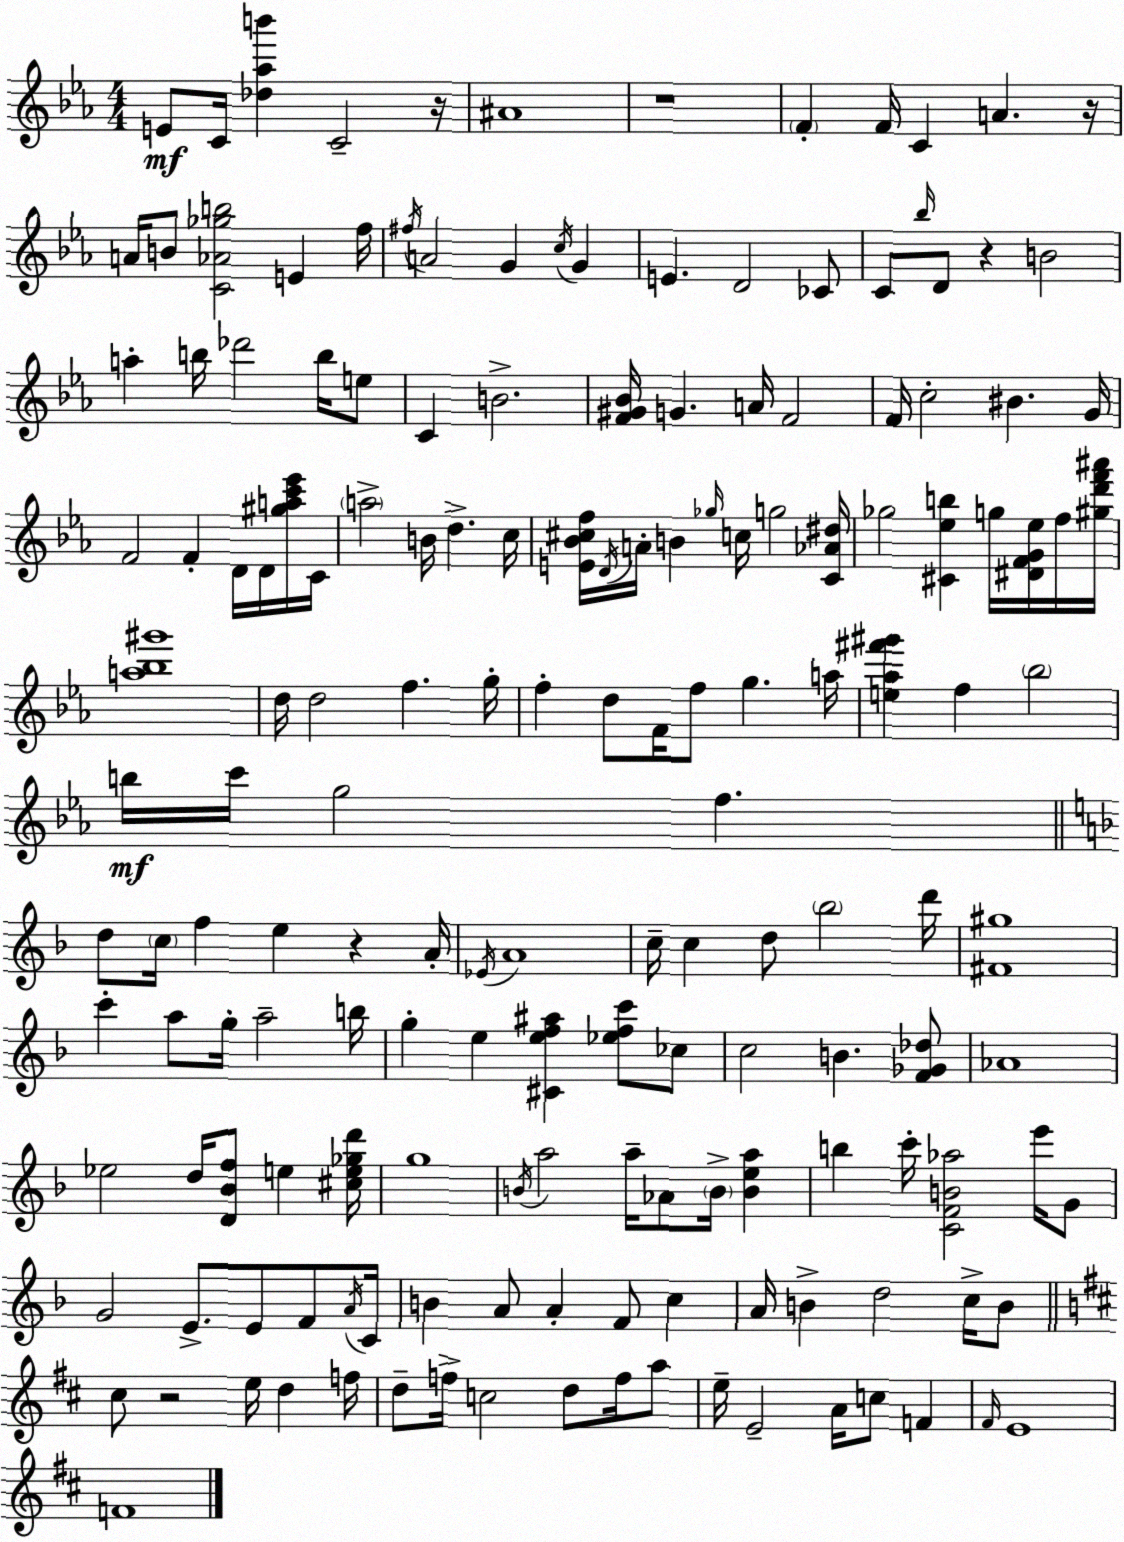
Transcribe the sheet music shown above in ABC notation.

X:1
T:
M:4/4
L:1/8
K:Eb
!mf!=E C/2 [_da=b']2 !tenuto!C4 z/2 | ^A8 | z8 | .F2 F/2 C2 =A3 z/2 |
=A/2 =B [C_A_g=b]4 =E2 f/2 | {/^f/2} =A4 G2 {/c/2} G2 | =E3 D4 _C | C {b/2} D z2 =B4 |
.=a2 =b/2 _d'4 =b/2 =e | C2 !accent!=B6 | [F^GB]/2 =G3 =A/2 F4 | F/2 .c4 ^B3 G/2 |
F4 .F2 D/2 D/2 [^g=ac'e']/2 C/2 | !accent!=a4 =B/2 !accent!d3 c/2 | [=EB^cf]/2 {/D/2} .=A/2 =B2 {_g/2} =c/2 =g4 [=C_A^d]/2 | _g4 [^Ce=b]2 =g/2 [^DF=Ge]/2 f/2 [^g=d'f'^a']/2 |
[=ab^g']8 | d/2 d4 f3 .g/2 | .f2 d F/2 f g3 =a/2 | [=ea^f'^g']2 =f2 b4 |
!mf!=b/2 c'/2 g4 f3 ||
K:Dm
d c/2 f2 e2 z2 .A/2 | {/_E/2} A8 | !tenuto!c/2 c2 d b4 d'/2 | [^F^g]8 |
.c'2 a .g/2 !tenuto!a4 =b/2 | .g2 e2 [^Cef^a]2 [_ef=c'] _c | c4 =B3 [F_G_d] | _A8 |
_e4 d/2 [DBf] =e2 [^c=e_gd']/2 | g8 | {/=B/2} a4 !tenuto!a/2 _A !accent!=B/2 [=Be=a]2 | =b2 .c'/2 [CF=B_a]4 e'/2 G |
G4 !accent!E3/2 E F {/A/2} C/2 | =B2 A .A2 F c2 | A/2 !accent!=B2 d4 !accent!c/2 =B ||
K:D
c z4 e/2 d2 =f/2 | !tenuto!d !accent!=f/2 =c4 d =f/2 a | !tenuto!e/2 !tenuto!E4 A/2 =c =F2 | {F/2} E8 |
=F8 |]